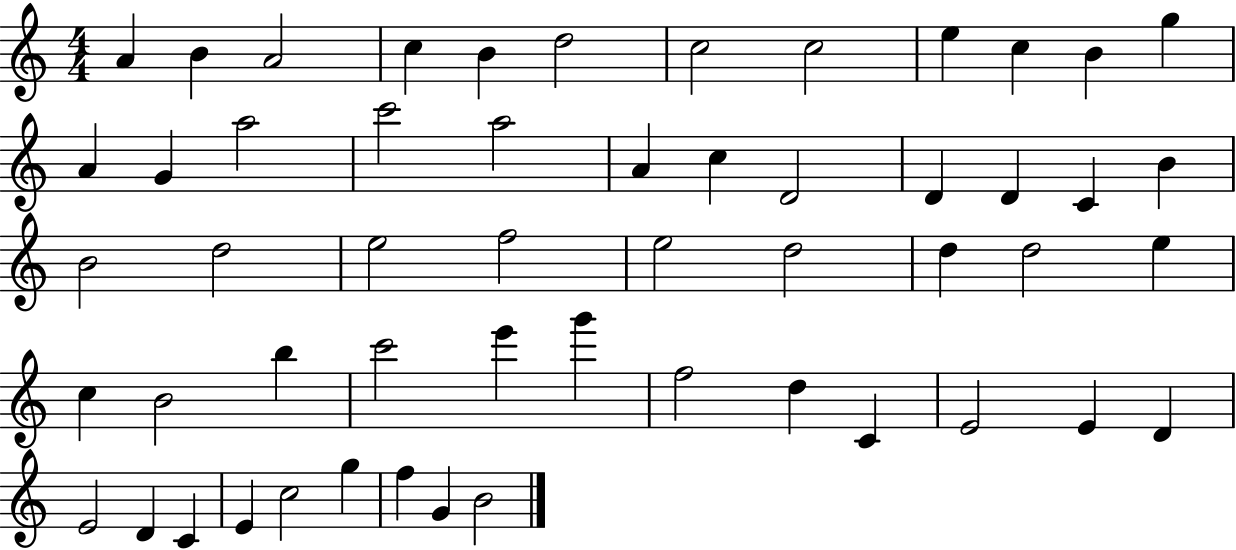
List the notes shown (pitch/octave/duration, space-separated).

A4/q B4/q A4/h C5/q B4/q D5/h C5/h C5/h E5/q C5/q B4/q G5/q A4/q G4/q A5/h C6/h A5/h A4/q C5/q D4/h D4/q D4/q C4/q B4/q B4/h D5/h E5/h F5/h E5/h D5/h D5/q D5/h E5/q C5/q B4/h B5/q C6/h E6/q G6/q F5/h D5/q C4/q E4/h E4/q D4/q E4/h D4/q C4/q E4/q C5/h G5/q F5/q G4/q B4/h